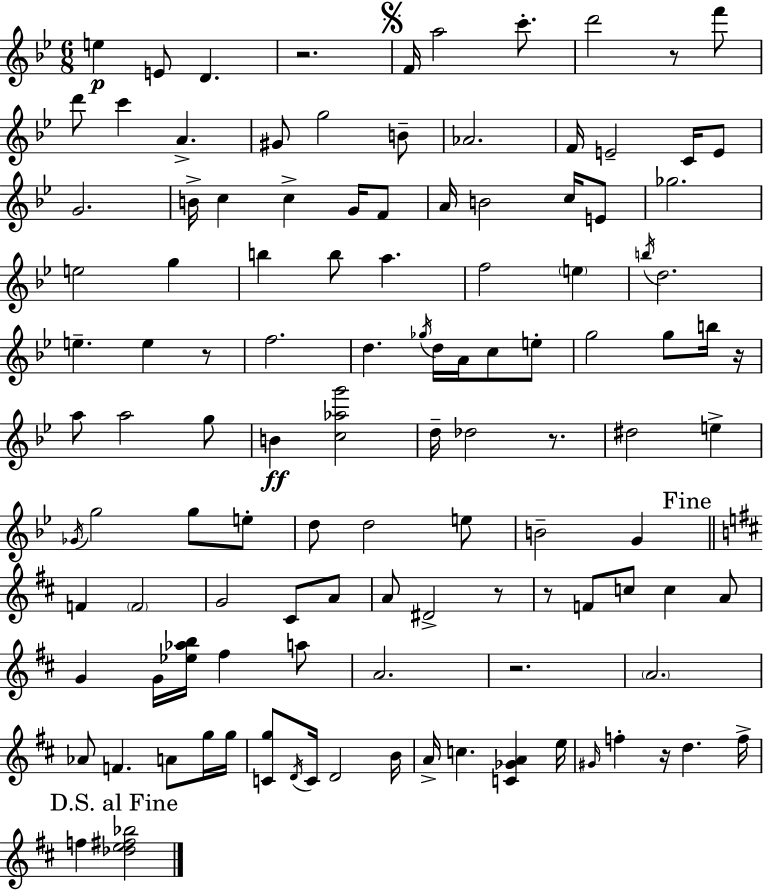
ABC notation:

X:1
T:
M:6/8
L:1/8
K:Gm
!p!=e2 =E D3 | z6 !segno!| F/2 a4 .c'3/2 | d'4 z f' |
d' c'2 !accent!A3 | ^G =g4 !tenuto!=B | _A6 | F/2 !tenuto!=E4 C/2 =E |
G6 | !accent!=B/2 c2 !accent!c2 G/2 F | A/2 =B4 c/2 =E | _g6 |
=e4 g2 | =b2 =b a3 | f4 =e2 | {/=b/2} d6 |
!tenuto!=e3 =e2 z | f6 | d3 {/_g/2} d/2 A/2 c .=e | g4 g =b/2 z/2 |
a a4 g | !ff!=B2 [c_ag']4 | !tenuto!d/2 _d4 z3/2 | ^d4 !accent!=e2 |
{/_G/2} =g4 =g .=e | d d4 =e | !tenuto!=B4 G2 "^Fine"||
K:D
=F2 =F4 | G4 C A | A !accent!^D4 z | z =F =c =c2 A |
G2 G/2 [_e_ab]/2 f2 =a | A6 | z6 | A6 |
_A =F3 =A g/2 g/2 | [=Cg] {/D/2} =C/2 D4 B/2 | !accent!A/2 =c3 [=C_GA]2 e/2 | {^G/2} .=f2 z/2 d3 !accent!=f/2 |
=f2 [_de^f_b]4 "^D.S. al Fine"|]